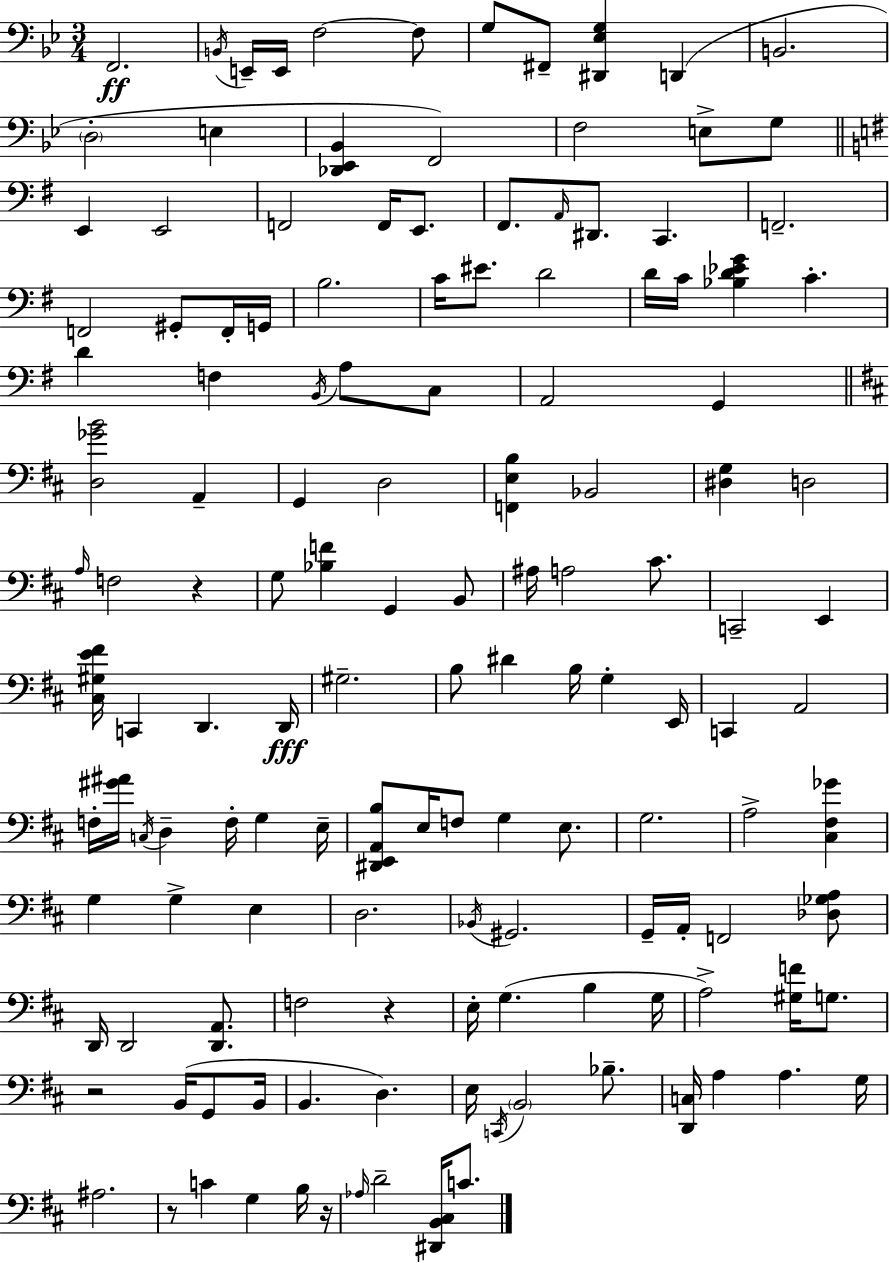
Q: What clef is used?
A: bass